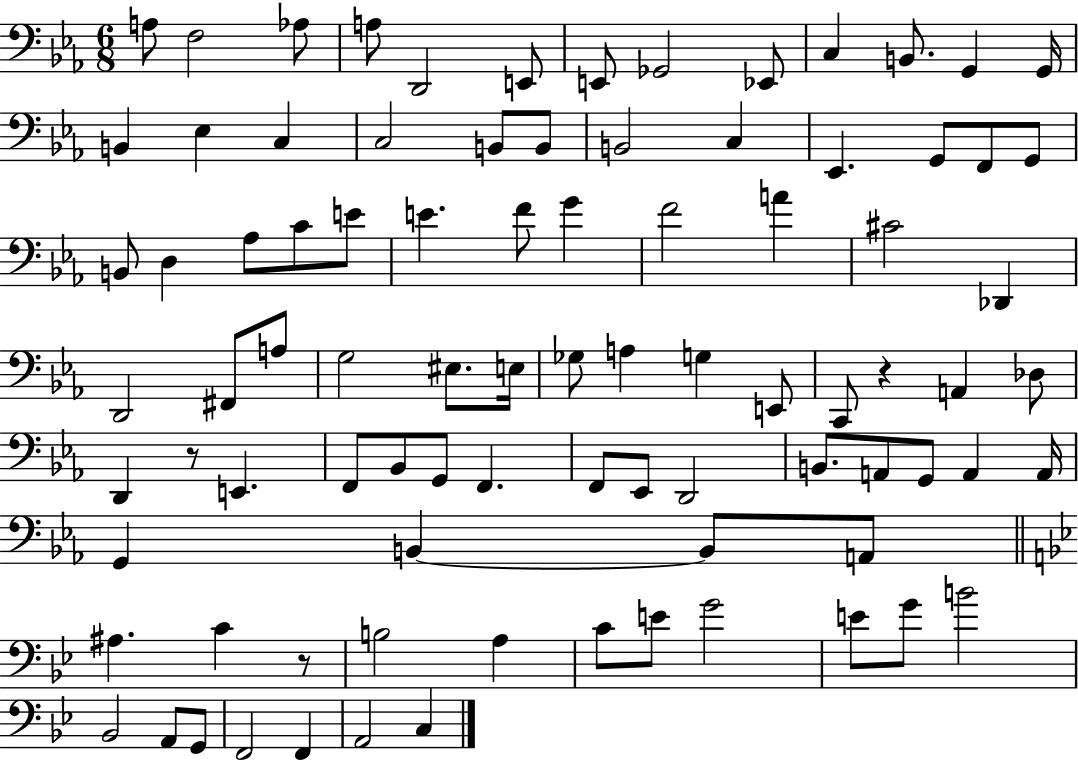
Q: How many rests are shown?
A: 3